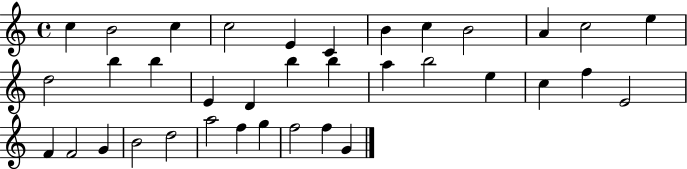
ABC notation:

X:1
T:
M:C
L:1/8
K:C
c2 B4 c2 | c4 E2 C2 | B2 c2 B4 | A2 c4 e2 |
d4 b2 b2 | E2 D2 b2 b2 | a2 b4 e2 | c2 f2 E4 |
F2 F4 G2 | B4 d4 | a4 f2 g2 | f4 f2 G2 |]